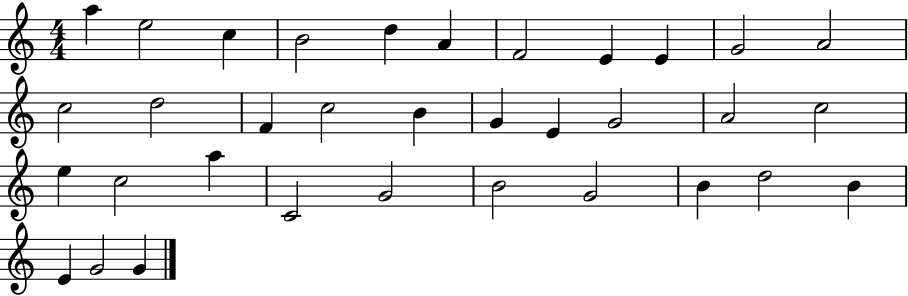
{
  \clef treble
  \numericTimeSignature
  \time 4/4
  \key c \major
  a''4 e''2 c''4 | b'2 d''4 a'4 | f'2 e'4 e'4 | g'2 a'2 | \break c''2 d''2 | f'4 c''2 b'4 | g'4 e'4 g'2 | a'2 c''2 | \break e''4 c''2 a''4 | c'2 g'2 | b'2 g'2 | b'4 d''2 b'4 | \break e'4 g'2 g'4 | \bar "|."
}